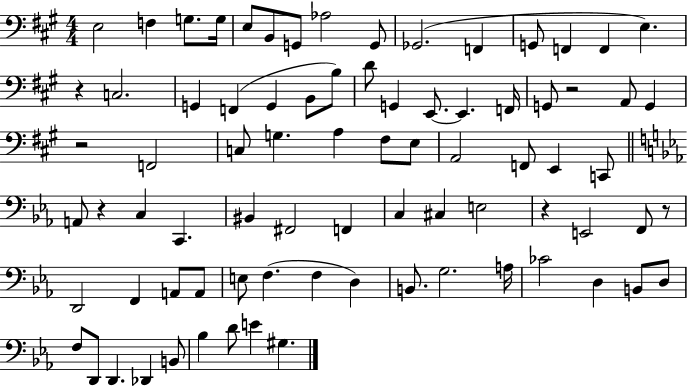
E3/h F3/q G3/e. G3/s E3/e B2/e G2/e Ab3/h G2/e Gb2/h. F2/q G2/e F2/q F2/q E3/q. R/q C3/h. G2/q F2/q G2/q B2/e B3/e D4/e G2/q E2/e. E2/q. F2/s G2/e R/h A2/e G2/q R/h F2/h C3/e G3/q. A3/q F#3/e E3/e A2/h F2/e E2/q C2/e A2/e R/q C3/q C2/q. B#2/q F#2/h F2/q C3/q C#3/q E3/h R/q E2/h F2/e R/e D2/h F2/q A2/e A2/e E3/e F3/q. F3/q D3/q B2/e. G3/h. A3/s Cb4/h D3/q B2/e D3/e F3/e D2/e D2/q. Db2/q B2/e Bb3/q D4/e E4/q G#3/q.